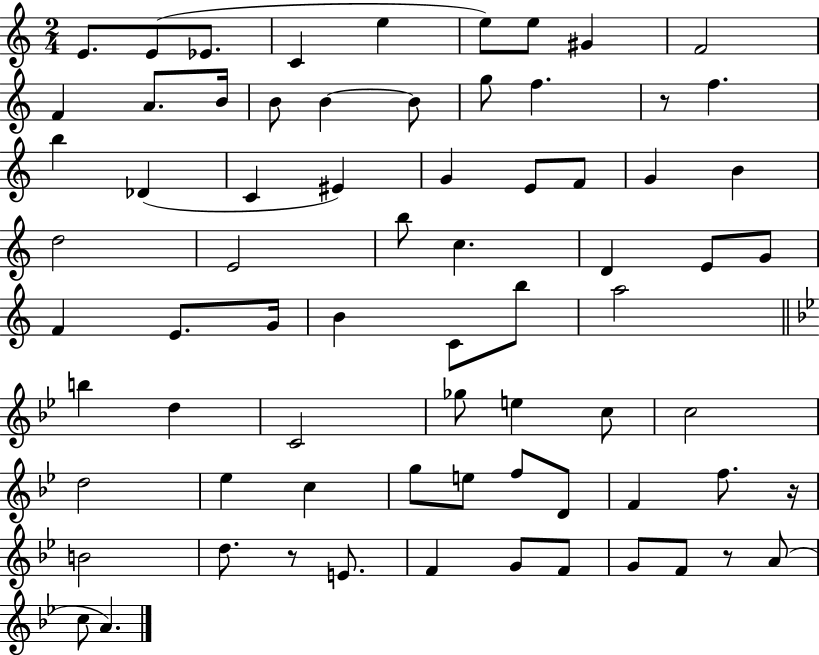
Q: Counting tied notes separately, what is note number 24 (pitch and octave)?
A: E4